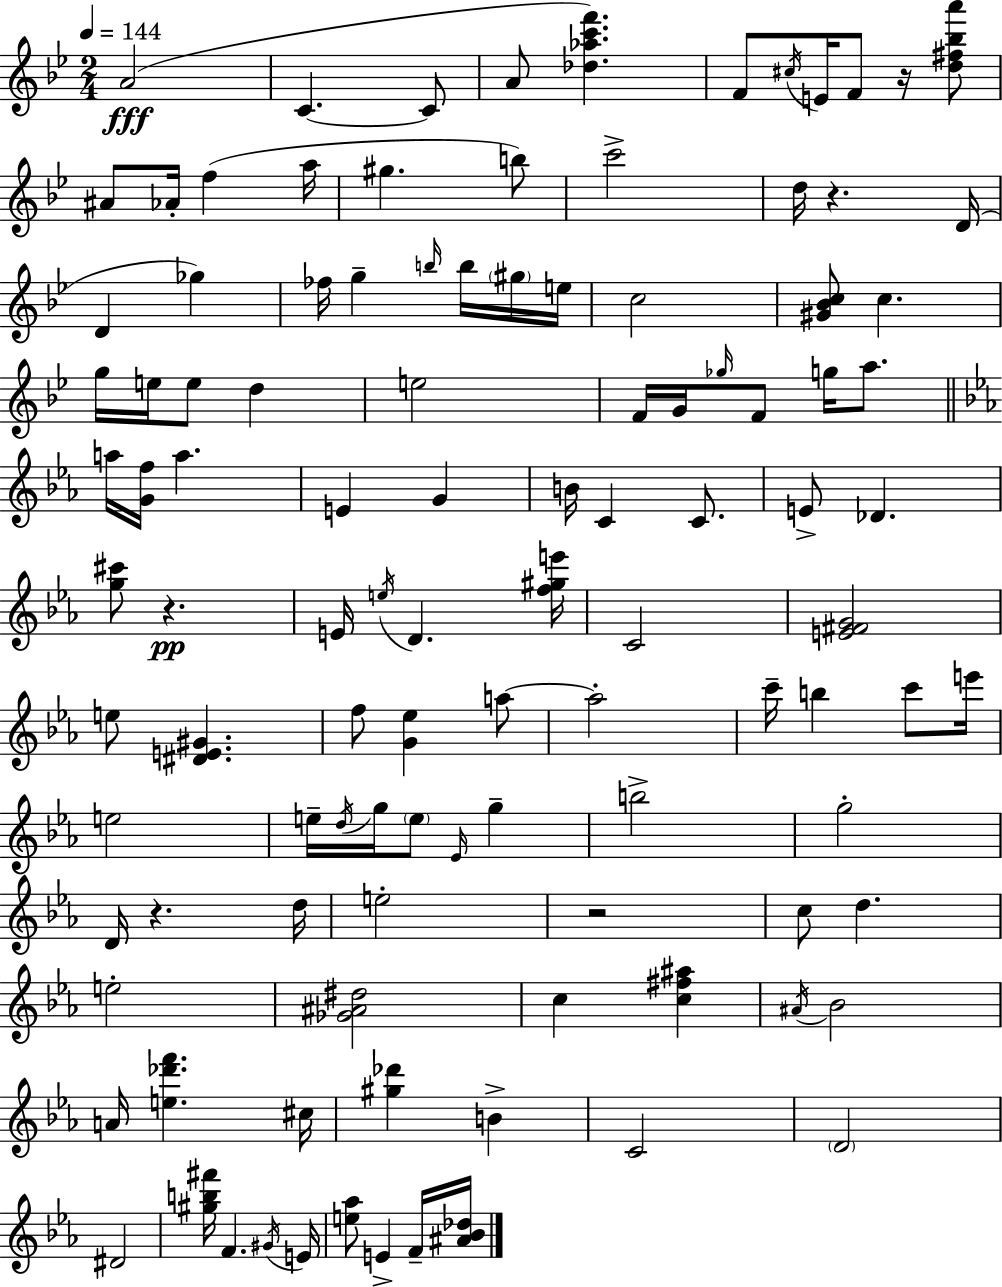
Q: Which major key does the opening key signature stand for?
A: Bb major